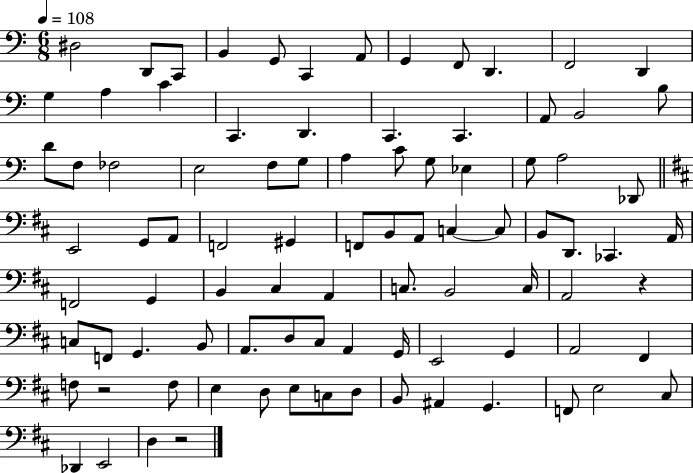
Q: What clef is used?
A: bass